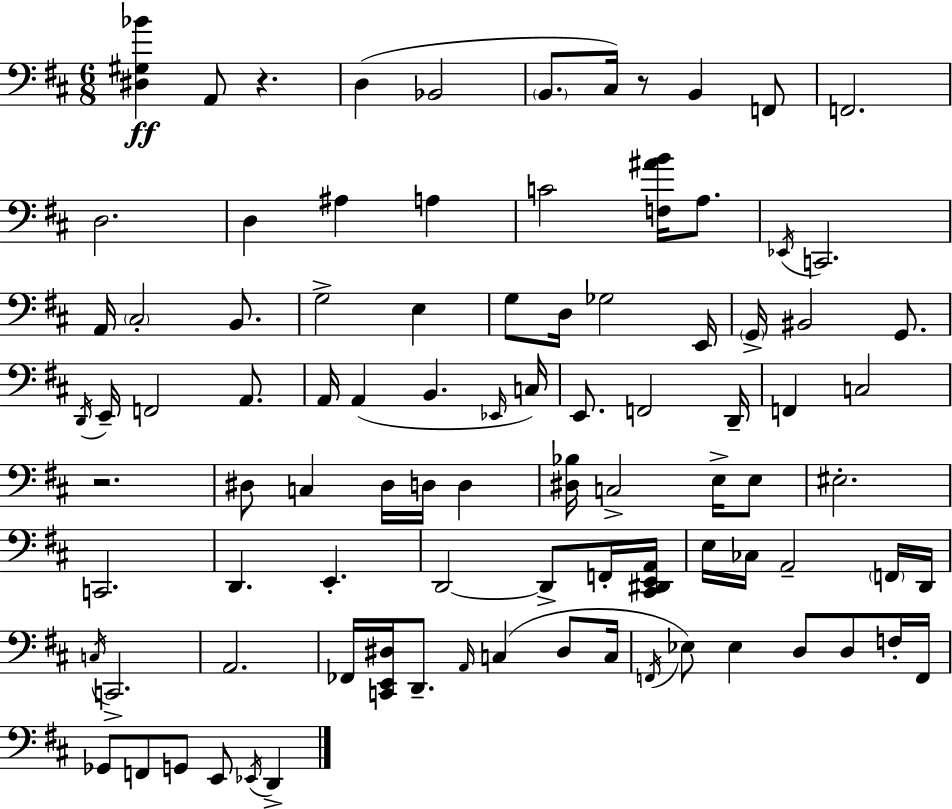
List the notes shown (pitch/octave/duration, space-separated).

[D#3,G#3,Bb4]/q A2/e R/q. D3/q Bb2/h B2/e. C#3/s R/e B2/q F2/e F2/h. D3/h. D3/q A#3/q A3/q C4/h [F3,A#4,B4]/s A3/e. {Eb2/s} C2/h. A2/s C#3/h B2/e. G3/h E3/q G3/e D3/s Gb3/h E2/s G2/s B#2/h G2/e. {D2/s} E2/s F2/h A2/e. A2/s A2/q B2/q. {Eb2/s} C3/s E2/e. F2/h D2/s F2/q C3/h R/h. D#3/e C3/q D#3/s D3/s D3/q [D#3,Bb3]/s C3/h E3/s E3/e E#3/h. C2/h. D2/q. E2/q. D2/h D2/e F2/s [C#2,D#2,E2,A2]/s E3/s Cb3/s A2/h F2/s D2/s {C3/s} C2/h. A2/h. Fb2/s [C2,E2,D#3]/s D2/e. {A2/s} C3/q D#3/e C3/s {F2/s} Eb3/e Eb3/q D3/e D3/e F3/s F2/s Gb2/e F2/e G2/e E2/e {Eb2/s} D2/q